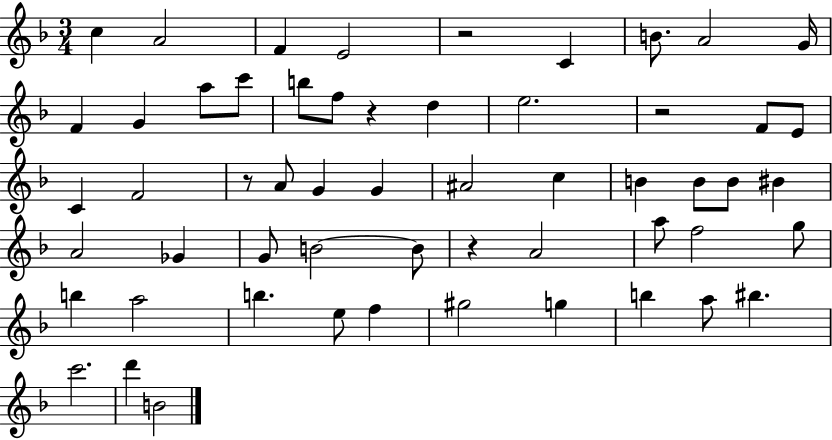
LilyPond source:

{
  \clef treble
  \numericTimeSignature
  \time 3/4
  \key f \major
  c''4 a'2 | f'4 e'2 | r2 c'4 | b'8. a'2 g'16 | \break f'4 g'4 a''8 c'''8 | b''8 f''8 r4 d''4 | e''2. | r2 f'8 e'8 | \break c'4 f'2 | r8 a'8 g'4 g'4 | ais'2 c''4 | b'4 b'8 b'8 bis'4 | \break a'2 ges'4 | g'8 b'2~ b'8 | r4 a'2 | a''8 f''2 g''8 | \break b''4 a''2 | b''4. e''8 f''4 | gis''2 g''4 | b''4 a''8 bis''4. | \break c'''2. | d'''4 b'2 | \bar "|."
}